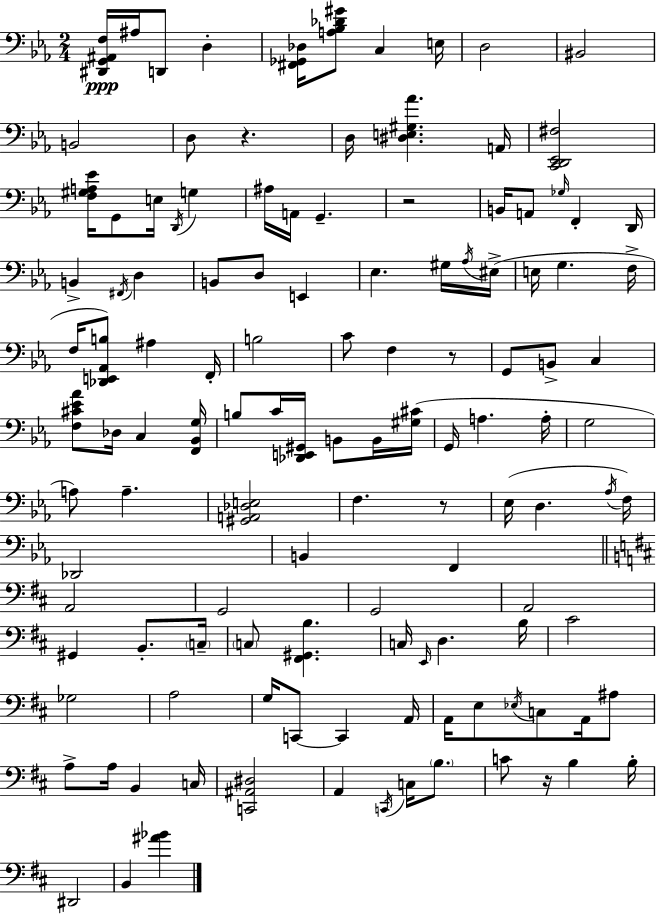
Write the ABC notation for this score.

X:1
T:
M:2/4
L:1/8
K:Cm clef=bass
!ppp![^D,,G,,^A,,F,]/2 ^A,/2 =D,, .=D,2 | [^F,,_G,,_D,]/2 [=A,B,_D^G] C,2 =E,/2 | D,4 | ^B,,4 |
=B,,4 | D, z3 | D,/2 [^D,=E,^G,A]3 =A,,/2 | [C,,D,,E,,^F,]4 |
[F,^G,=A,E]/2 =G,, =E,/2 {/D,,/2} =G,2 | ^A,/2 =A,,/2 !tenuto!G,,3 | z4 | =B,,/2 =A,, {_G,/2} .F,,2 D,,/2 |
!accent!=B,,2 {/^F,,/2} D,2 | =B,, D, =E,,2 | E,3 ^G,/2 {/A,/2} (!accent!^E,/2 | =E,/2 G,3 !accent!F,/2 |
F,/2 [_D,,=E,,A,,=B,]) ^A,2 .F,,/2 | =B,4 | C F,2 z | G,, !accent!=B,, C,2 |
[F,^CEA] _D,/2 =C,2 [F,,B,,G,]/2 | =B, C/2 [_D,,=E,,^G,,]/2 =B,, =B,,/2 ([^G,^C]/2 | G,,/2 =A,3 .=A,/2 | G,4 |
=A,) !tenuto!=A,3 | [^G,,=A,,_D,=E,]4 | F,3 z | (E,/2 D,3 {/A,/2} F,/2) |
_D,,4 | =B,,2 F,,2 ||
K:D clef=bass
A,,4 | G,,4 | G,,4 | A,,4 |
^G,,2 .B,,3/2 !tenuto!=C,/2 | =C, [F,,^G,,B,]3 | =C,/2 {E,,/2} D,3 B,/2 | C4 |
_G,4 | A,4 | G,/2 =C,,- =C,,2 A,,/2 | A,,/2 E, {/_E,/2} =C, A,,/2 ^A, |
!accent!A, A,/2 B,,2 =C,/2 | [=C,,^A,,^D,]4 | A,,2 {/=C,,/2} =C,/2 B,3/2 | =C z/2 B,2 .B,/2 |
^D,,4 | B,,2 [^A_B]2 |]